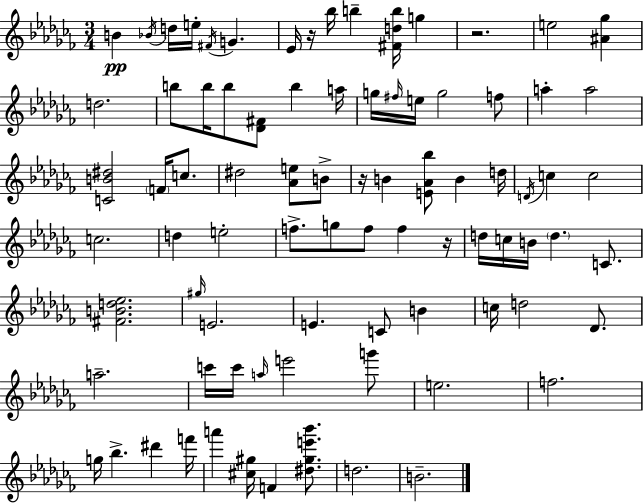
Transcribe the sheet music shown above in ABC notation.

X:1
T:
M:3/4
L:1/8
K:Abm
!pp!=B2 {/_B/2} =d/2 .=e/2 {/^F/2} =G3 | E/2 z/2 b/2 !tenuto!=b2 [^F=d=b]/2 =g2 | z6 | =e4 [^Ag]2 |
=d6 | =b =b/2 =b [D^F] =b2 =a/2 | =g/2 {^f/2} =e/2 =g4 =f | .=a2 =a4 |
[=C=B^d]4 =F/2 =c3/2 | ^d4 [A=e] !accent!=B | z/2 =B2 [=EA_b] =B2 =d/2 | {/=D/2} =c2 =c4 |
=c6 | =d2 .=e4 | !accent!=f3/2 =g =f =f2 z/2 | =d/2 =c/2 =B/2 =d3 =C3/2 |
[^F=B=de]6 | {^g/2} =E6 | =E3 =C =B2 | =c/2 =d4 _D3/2 |
!tenuto!=a6 | =c'/2 =c'/2 {=a/2} =e'4 =g' | =e6 | =f6 |
=g/2 !accent!b3 ^d'2 =f'/2 | =a'2 [^c^g]/2 =F2 [^d^g=e'b']3/2 | =d6 | !tenuto!=B6 |]